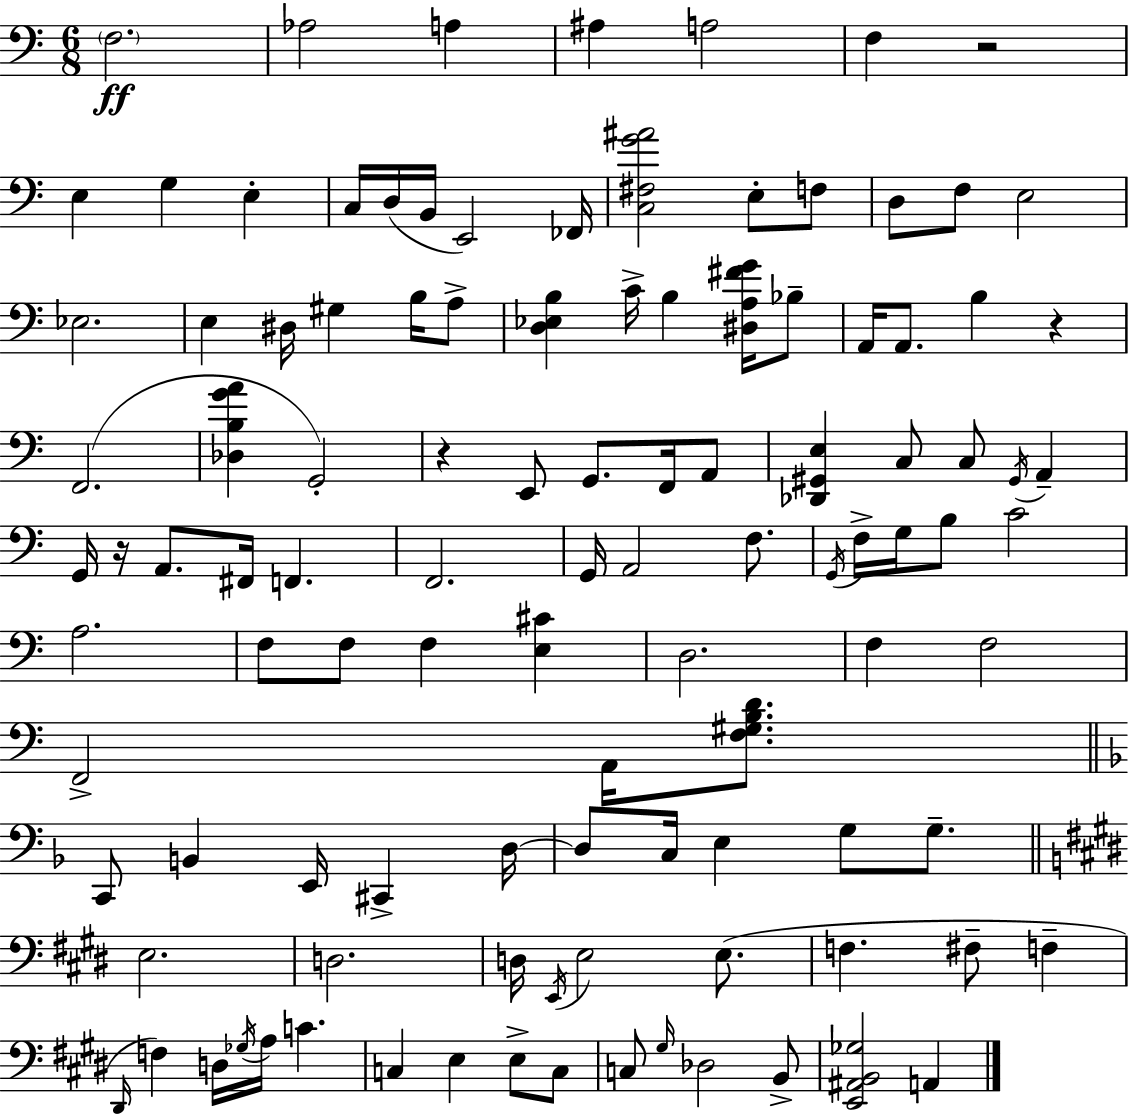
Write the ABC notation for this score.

X:1
T:
M:6/8
L:1/8
K:Am clef=bass
!ff!F,6 | _A,4 =A,2 | ^A,2 =A,4 | F,2 z4 |
E,2 G,2 .E,2 | C,/2 (D,/2 B,,/2 E,,4) _F,,/2 | [C,^F,G^A]4 .E, =F, | D, F, E,4 |
_E,6 | E,2 ^D,/2 ^G,2 B,/2 !accent!A, | [D,_E,B,]2 !accent!C/2 B,2 [^D,A,^FG]/2 !tenuto!_B, | A,,/2 A,,3/2 B,2 z2 |
(F,,6 | [_D,B,GA]2 .G,,4) | z2 E,, G,,3/2 F,,/2 A,, | [_D,,^G,,E,]2 C, C, {/^G,,/2} !tenuto!A,,2 |
G,,/2 z/2 A,,3/2 ^F,,/2 =F,,3 | F,,6 | G,,/2 A,,4 F,3/2 | {/G,,/2} !accent!F,/2 G,/2 B, C4 |
A,6 | F, F, F,2 [E,^C]2 | D,6 | F,2 F,4 |
!accent!F,,4 A,,/2 [F,^G,B,D]3/2 ||
K:Dm clef=bass
C,, =B,,2 E,,/2 !accent!^C,,2 D,/2- | D, C,/2 E,2 G, !tenuto!G,3/2 ||
K:E clef=bass
E,6 | =D,6 | =D,/2 {/E,,/2} E,4 (E,3/2 | =F,3 !tenuto!^F, !tenuto!=F,2 |
{D,,/2} =F,2) =D,/2 {/_G,/2} A,/2 =C3 | =C,2 E,2 !accent!E, =C, | =C, {G,/2} _D,4 !accent!B,, | [E,,^A,,B,,_G,]4 =A,,2 |]